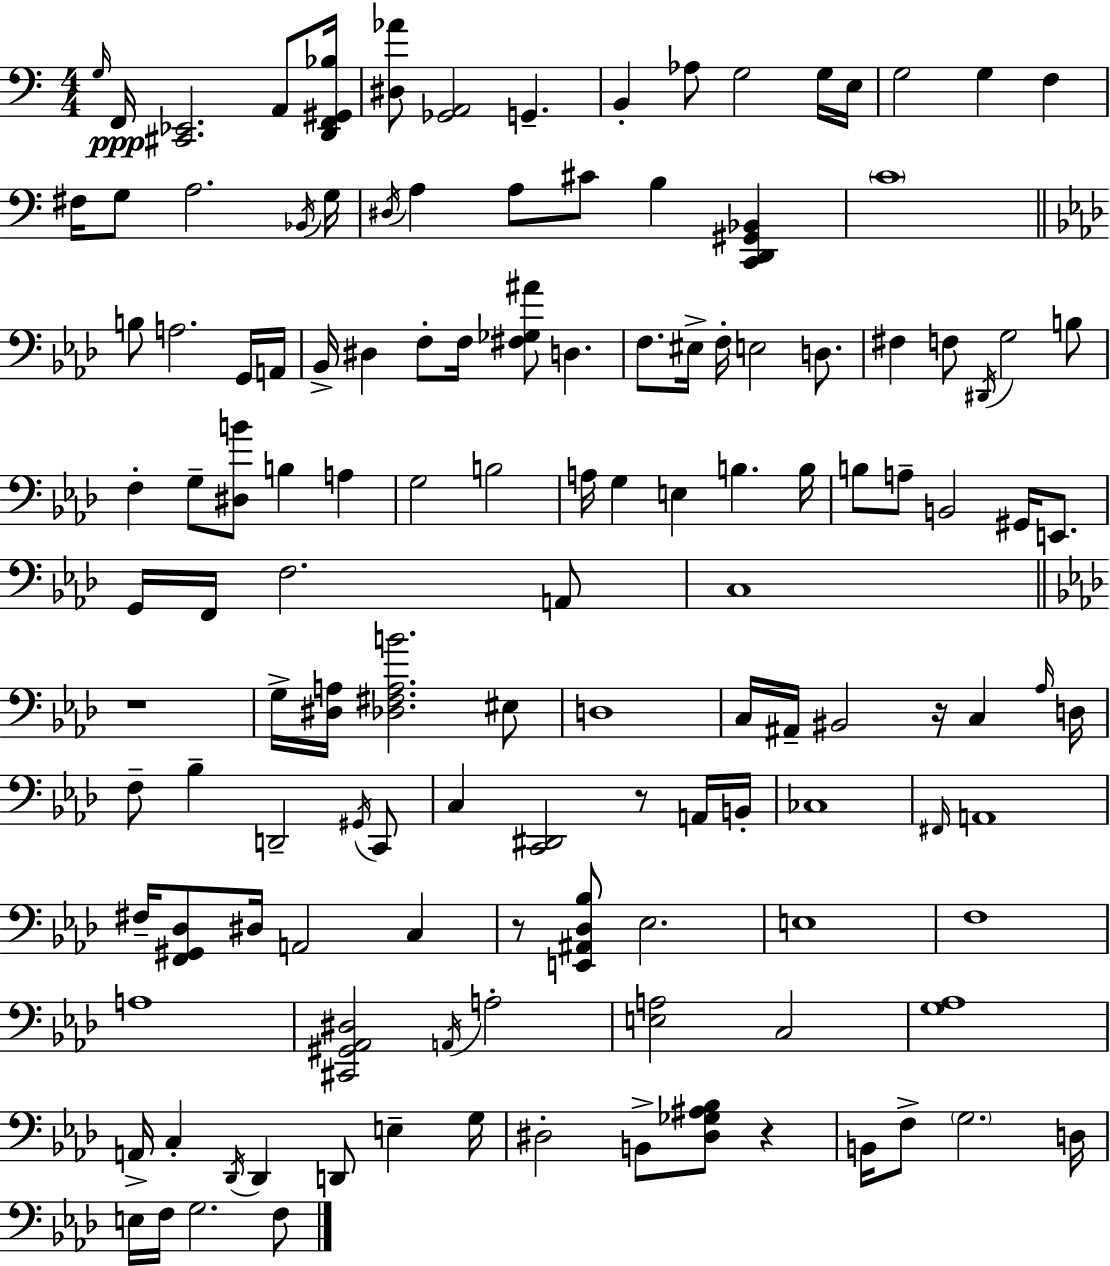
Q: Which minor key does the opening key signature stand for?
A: A minor